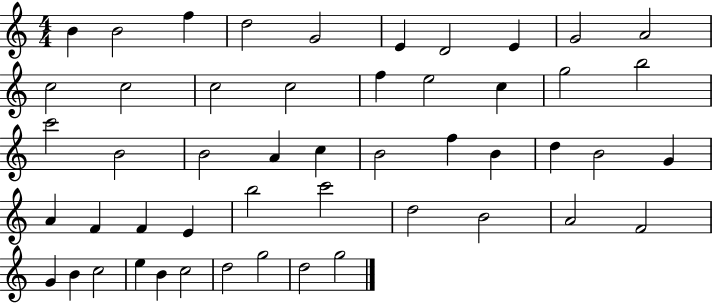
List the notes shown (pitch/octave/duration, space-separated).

B4/q B4/h F5/q D5/h G4/h E4/q D4/h E4/q G4/h A4/h C5/h C5/h C5/h C5/h F5/q E5/h C5/q G5/h B5/h C6/h B4/h B4/h A4/q C5/q B4/h F5/q B4/q D5/q B4/h G4/q A4/q F4/q F4/q E4/q B5/h C6/h D5/h B4/h A4/h F4/h G4/q B4/q C5/h E5/q B4/q C5/h D5/h G5/h D5/h G5/h